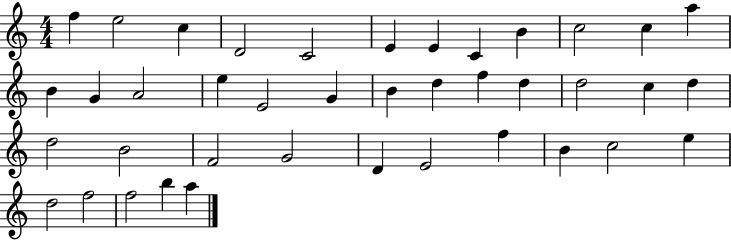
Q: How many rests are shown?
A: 0